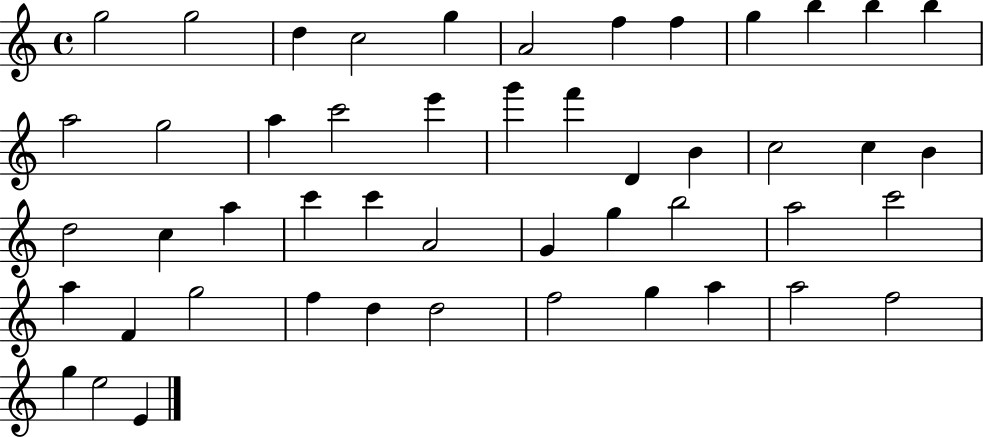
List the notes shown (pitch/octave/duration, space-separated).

G5/h G5/h D5/q C5/h G5/q A4/h F5/q F5/q G5/q B5/q B5/q B5/q A5/h G5/h A5/q C6/h E6/q G6/q F6/q D4/q B4/q C5/h C5/q B4/q D5/h C5/q A5/q C6/q C6/q A4/h G4/q G5/q B5/h A5/h C6/h A5/q F4/q G5/h F5/q D5/q D5/h F5/h G5/q A5/q A5/h F5/h G5/q E5/h E4/q